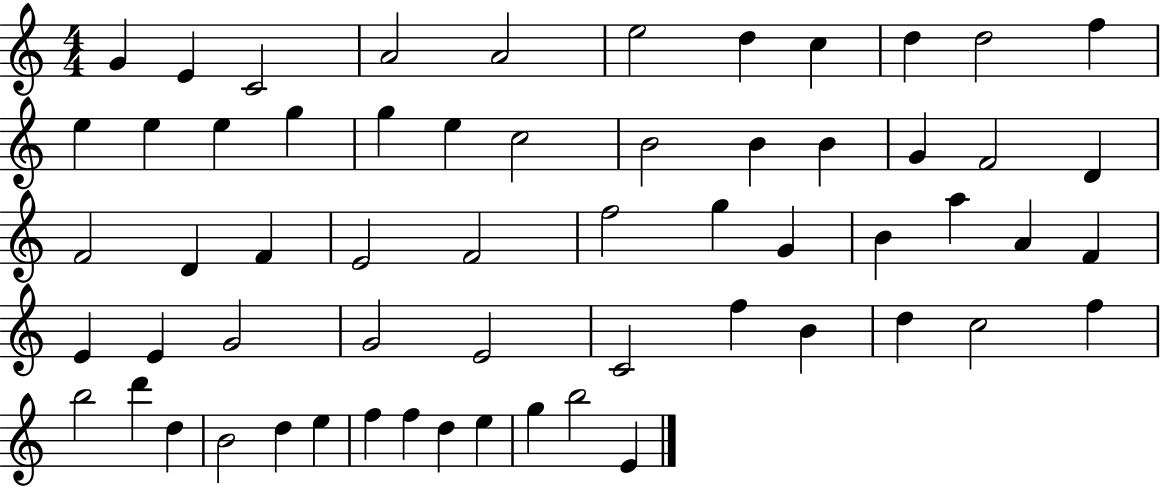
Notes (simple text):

G4/q E4/q C4/h A4/h A4/h E5/h D5/q C5/q D5/q D5/h F5/q E5/q E5/q E5/q G5/q G5/q E5/q C5/h B4/h B4/q B4/q G4/q F4/h D4/q F4/h D4/q F4/q E4/h F4/h F5/h G5/q G4/q B4/q A5/q A4/q F4/q E4/q E4/q G4/h G4/h E4/h C4/h F5/q B4/q D5/q C5/h F5/q B5/h D6/q D5/q B4/h D5/q E5/q F5/q F5/q D5/q E5/q G5/q B5/h E4/q